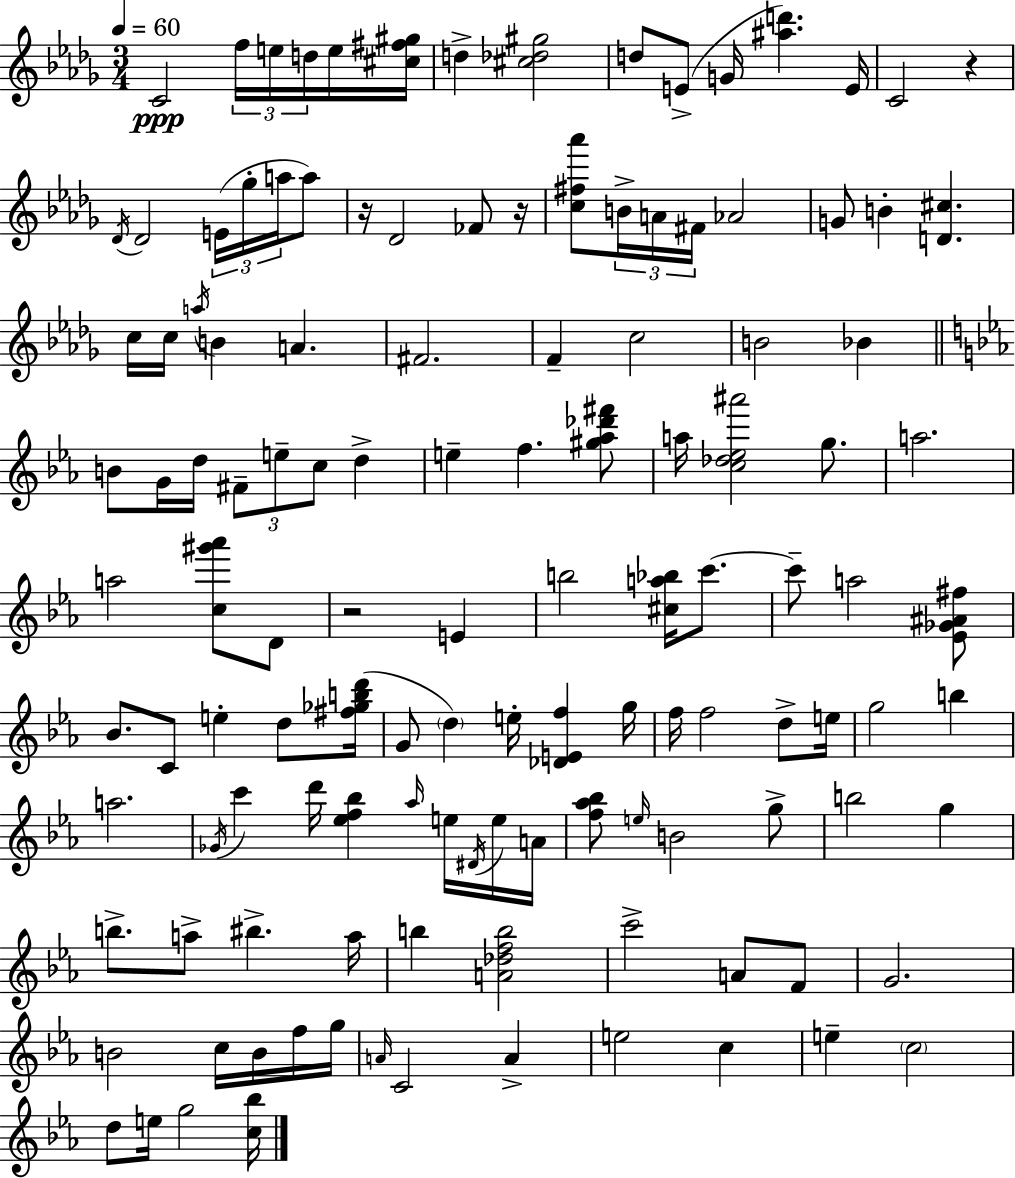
C4/h 3(F5/s E5/s D5/s) E5/s [C#5,F#5,G#5]/s D5/q [C#5,Db5,G#5]/h D5/e E4/e G4/s [A#5,D6]/q. E4/s C4/h R/q {Db4/s} Db4/h 3(E4/s Gb5/s A5/s) A5/e R/s Db4/h Fb4/e R/s [C5,F#5,Ab6]/e 3(B4/s A4/s F#4/s) Ab4/h G4/e B4/q [D4,C#5]/q. C5/s C5/s {A5/s} B4/q A4/q. F#4/h. F4/q C5/h B4/h Bb4/q B4/e G4/s D5/s 3(F#4/e E5/e C5/e) D5/q E5/q F5/q. [G#5,Ab5,Db6,F#6]/e A5/s [C5,Db5,Eb5,A#6]/h G5/e. A5/h. A5/h [C5,G#6,Ab6]/e D4/e R/h E4/q B5/h [C#5,A5,Bb5]/s C6/e. C6/e A5/h [Eb4,Gb4,A#4,F#5]/e Bb4/e. C4/e E5/q D5/e [F#5,Gb5,B5,D6]/s G4/e D5/q E5/s [Db4,E4,F5]/q G5/s F5/s F5/h D5/e E5/s G5/h B5/q A5/h. {Gb4/s} C6/q D6/s [Eb5,F5,Bb5]/q {Ab5/s} E5/s {D#4/s} E5/s A4/s [F5,Ab5,Bb5]/e {E5/s} B4/h G5/e B5/h G5/q B5/e. A5/e B#5/q. A5/s B5/q [A4,Db5,F5,B5]/h C6/h A4/e F4/e G4/h. B4/h C5/s B4/s F5/s G5/s {A4/s} C4/h A4/q E5/h C5/q E5/q C5/h D5/e E5/s G5/h [C5,Bb5]/s